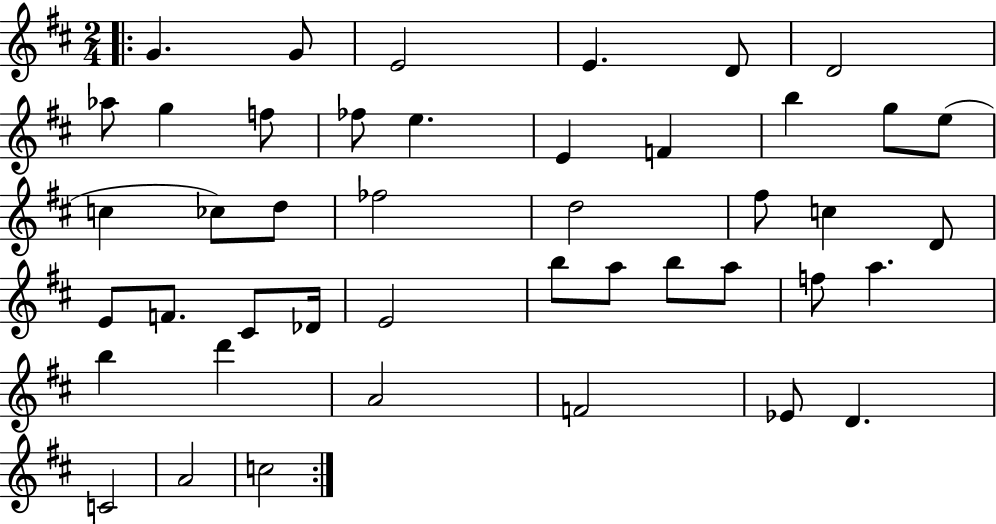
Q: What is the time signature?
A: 2/4